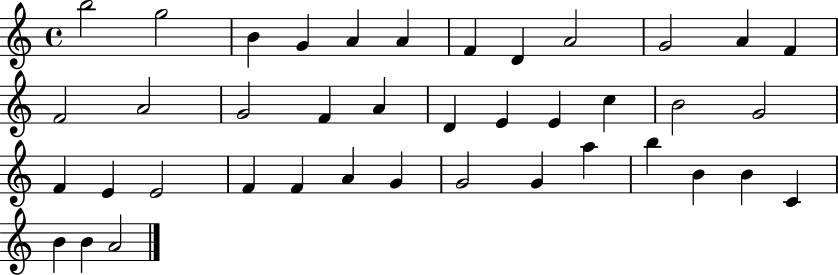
B5/h G5/h B4/q G4/q A4/q A4/q F4/q D4/q A4/h G4/h A4/q F4/q F4/h A4/h G4/h F4/q A4/q D4/q E4/q E4/q C5/q B4/h G4/h F4/q E4/q E4/h F4/q F4/q A4/q G4/q G4/h G4/q A5/q B5/q B4/q B4/q C4/q B4/q B4/q A4/h